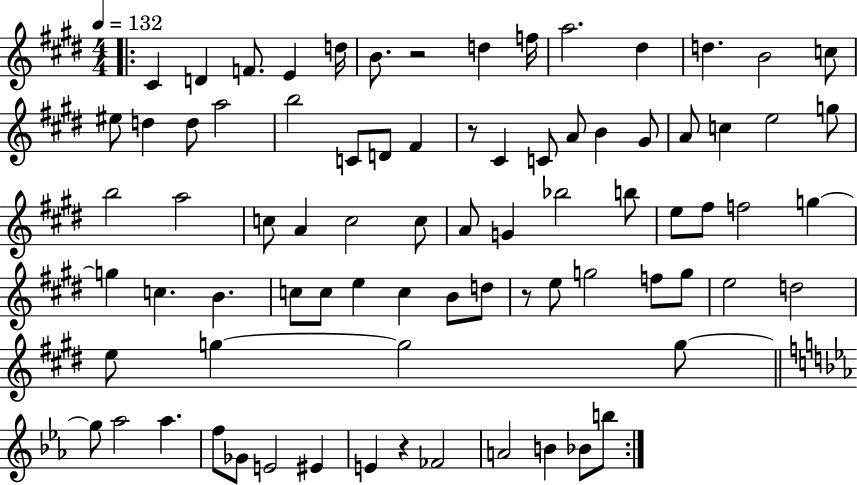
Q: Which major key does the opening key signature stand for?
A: E major